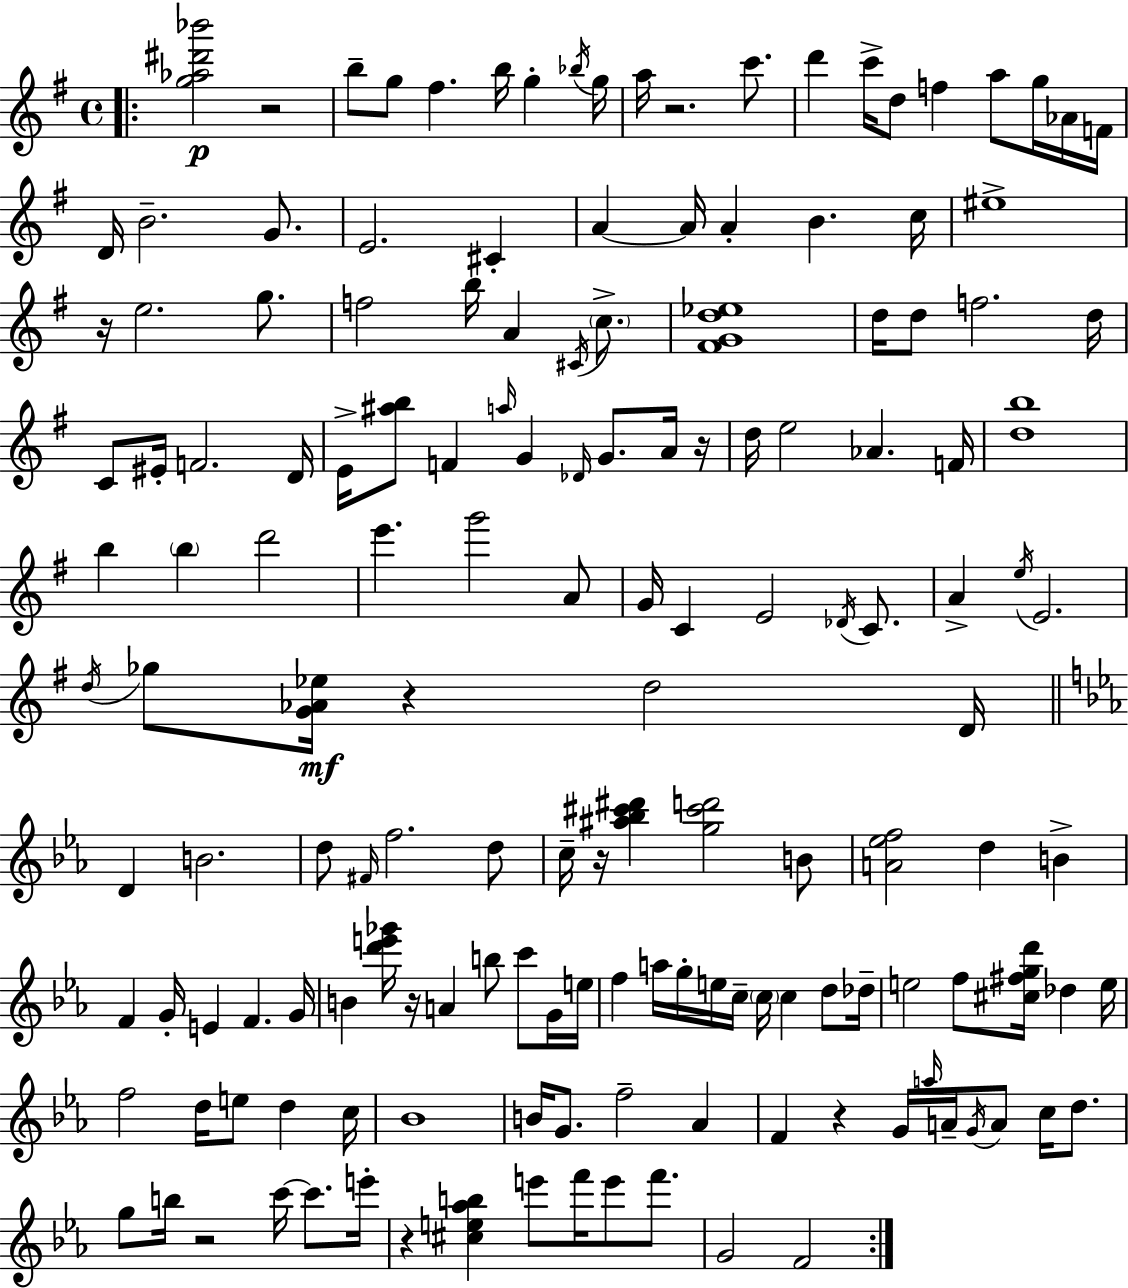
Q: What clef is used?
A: treble